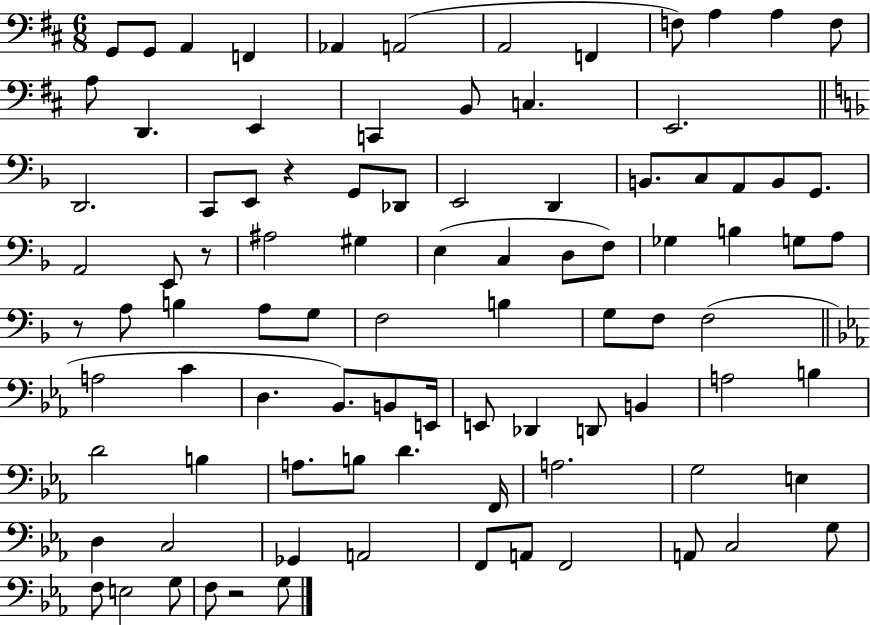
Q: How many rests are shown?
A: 4